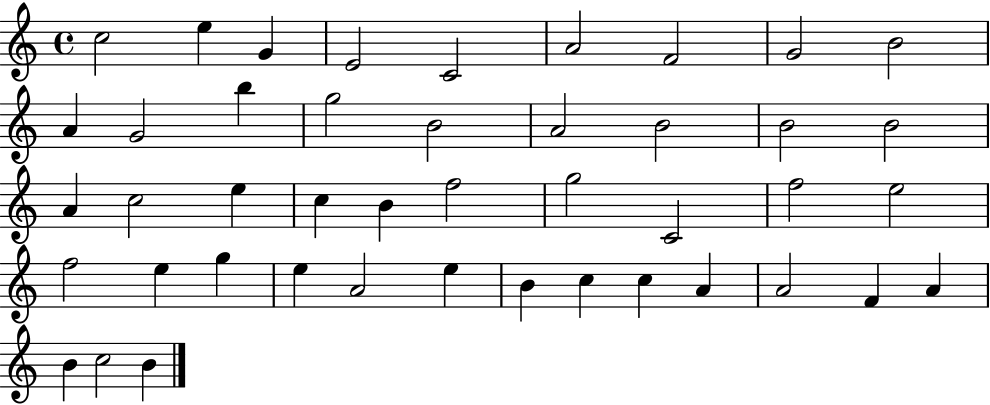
X:1
T:
M:C
L:1/8
K:C
c4 e2 G2 | E4 C4 | A4 F4 | G4 B4 |
A2 G4 b2 | g4 B4 | A4 B4 | B4 B4 |
A2 c4 e2 | c2 B2 f4 | g4 C4 | f4 e4 |
f4 e2 g2 | e2 A4 e2 | B2 c2 c2 A2 | A4 F2 A2 |
B2 c4 B2 |]